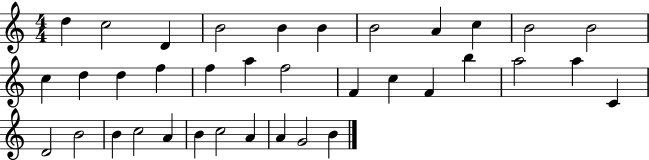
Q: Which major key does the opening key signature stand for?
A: C major